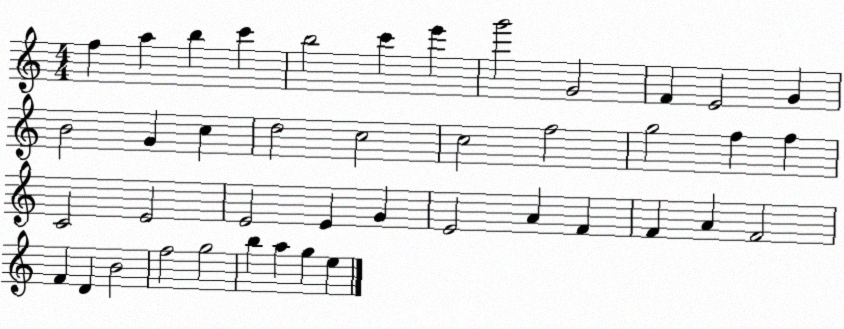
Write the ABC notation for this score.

X:1
T:
M:4/4
L:1/8
K:C
f2 a2 b2 c'2 | b4 c'2 e'2 | g'4 G4 | F2 E4 G2 |
B4 G2 c2 | d4 c4 | c4 f4 | g4 f2 f2 |
C4 E4 | E4 E2 G2 | E4 A2 F2 | F2 A2 F4 |
F2 D2 B4 | f4 g4 | b2 a2 g2 e2 |]